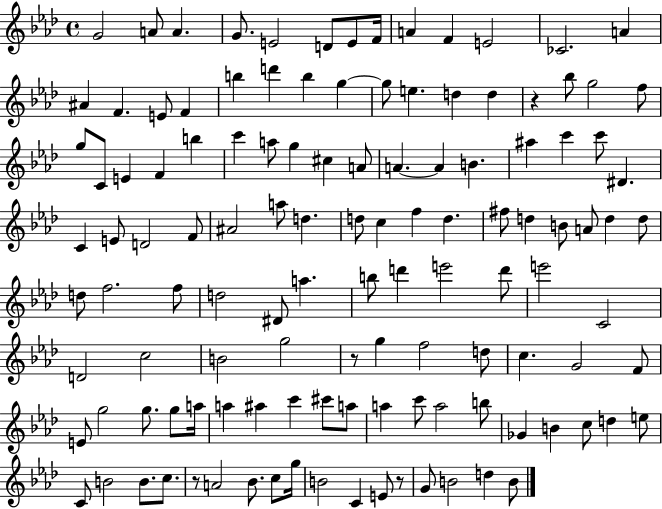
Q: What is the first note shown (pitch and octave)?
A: G4